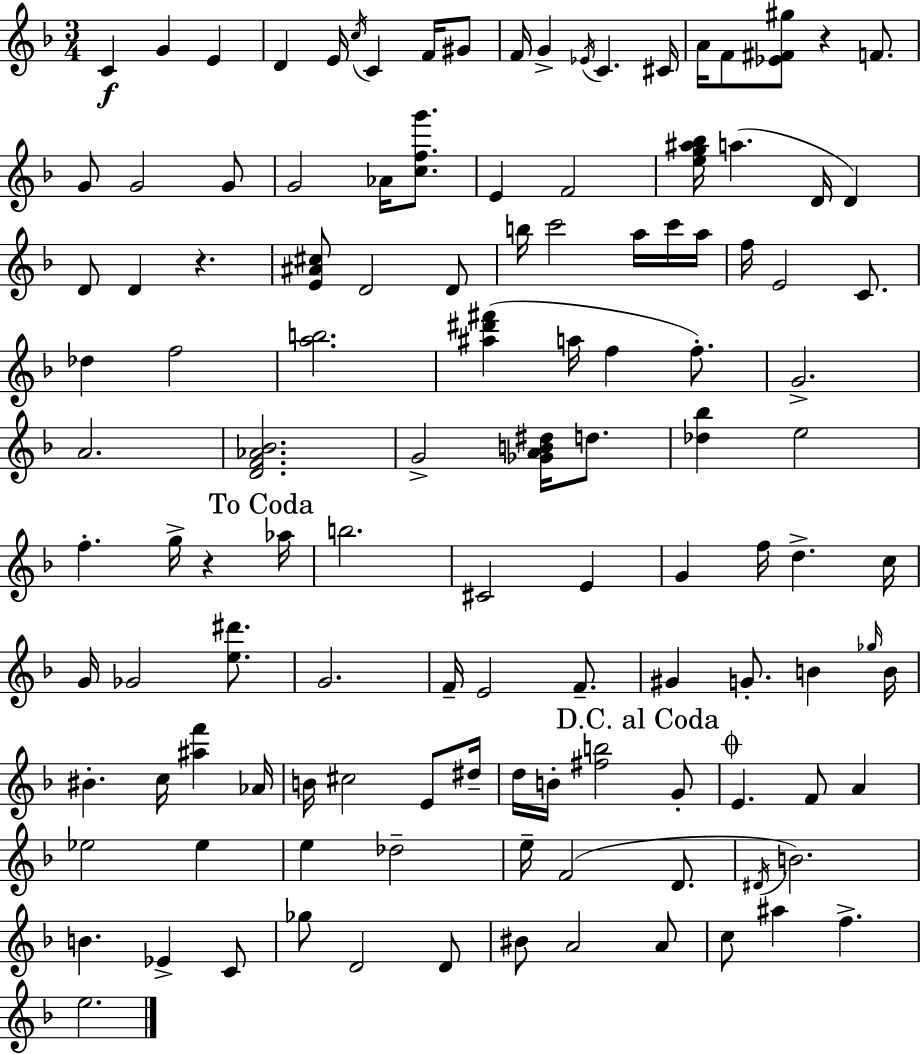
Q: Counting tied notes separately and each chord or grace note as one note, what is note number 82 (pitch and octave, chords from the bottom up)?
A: C5